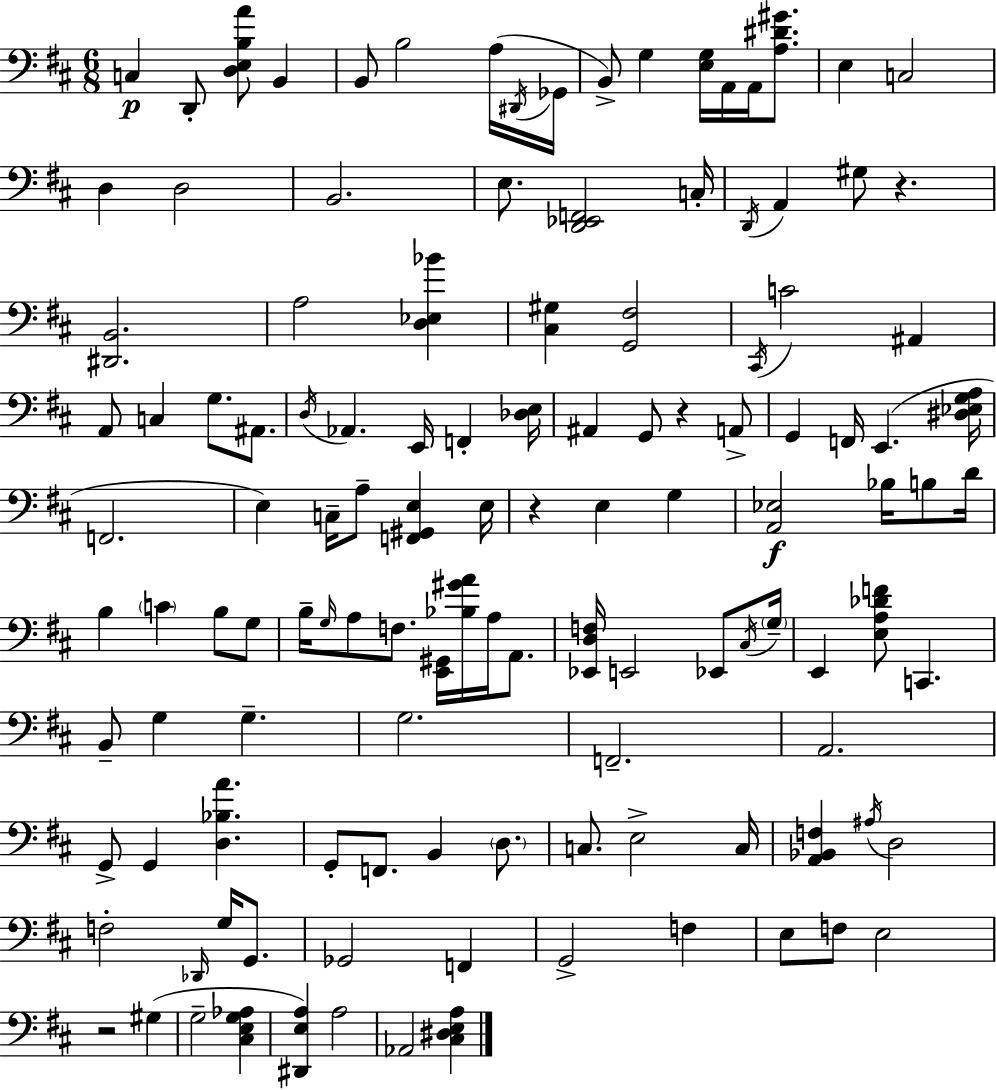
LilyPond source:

{
  \clef bass
  \numericTimeSignature
  \time 6/8
  \key d \major
  c4\p d,8-. <d e b a'>8 b,4 | b,8 b2 a16( \acciaccatura { dis,16 } ges,16 | b,8->) g4 <e g>16 a,16 a,16 <a dis' gis'>8. | e4 c2 | \break d4 d2 | b,2. | e8. <d, ees, f,>2 c16-. | \acciaccatura { d,16 } a,4 gis8 r4. | \break <dis, b,>2. | a2 <d ees bes'>4 | <cis gis>4 <g, fis>2 | \acciaccatura { cis,16 } c'2 ais,4 | \break a,8 c4 g8. ais,8. | \acciaccatura { d16 } aes,4. e,16 f,4-. <des e>16 | ais,4 g,8 r4 a,8-> | g,4 f,16 e,4.( <dis ees g a>16 | \break f,2. | e4) c16-- a8-- <f, gis, e>4 e16 | r4 e4 g4 | <a, ees>2\f bes16 b8 d'16 | \break b4 \parenthesize c'4 b8 g8 | b16-- \grace { g16 } a8 f8. <e, gis,>16 <bes gis' a'>16 a16 a,8. | <ees, d f>16 e,2 ees,8 \acciaccatura { cis16 } \parenthesize g16-- | e,4 <e a des' f'>8 c,4. | \break b,8-- g4 g4.-- | g2. | f,2.-- | a,2. | \break g,8-> g,4 <d bes a'>4. | g,8-. f,8. b,4 \parenthesize d8. | c8. e2-> c16 | <a, bes, f>4 \acciaccatura { ais16 } d2 | \break f2-. \grace { des,16 } g16 g,8. | ges,2 f,4 | g,2-> f4 | e8 f8 e2 | \break r2 gis4( | g2-- <cis e g aes>4 | <dis, e a>4) a2 | aes,2 <cis dis e a>4 | \break \bar "|."
}